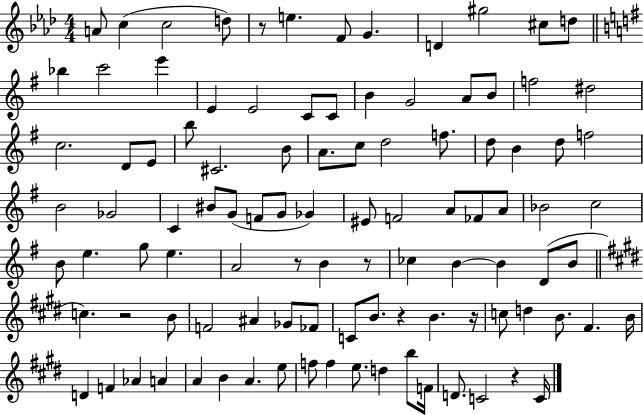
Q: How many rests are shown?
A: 7